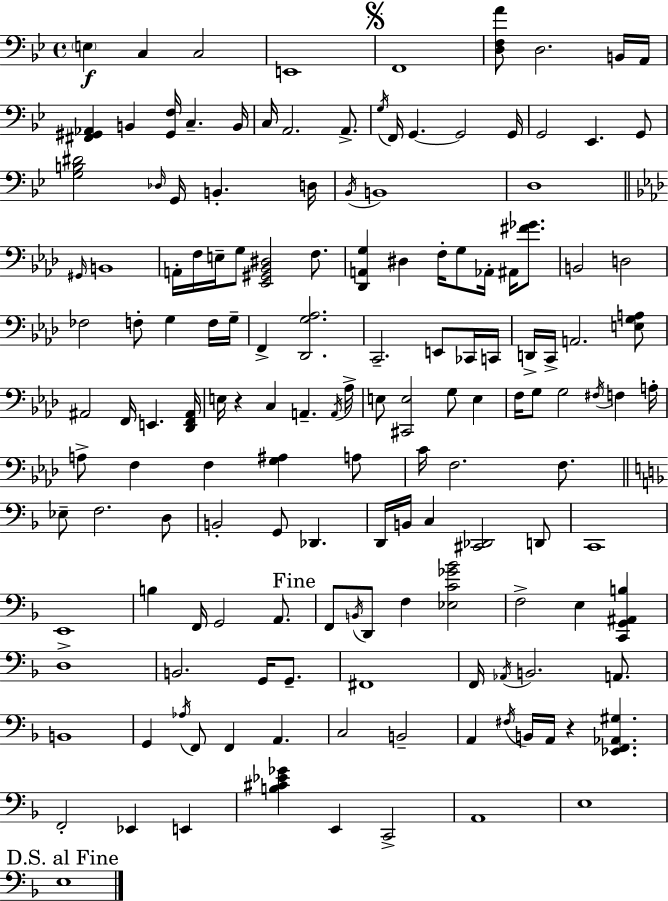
{
  \clef bass
  \time 4/4
  \defaultTimeSignature
  \key bes \major
  \parenthesize e4\f c4 c2 | e,1 | \mark \markup { \musicglyph "scripts.segno" } f,1 | <d f a'>8 d2. b,16 a,16 | \break <fis, gis, aes,>4 b,4 <gis, f>16 c4.-- b,16 | c16 a,2. a,8.-> | \acciaccatura { g16 } f,16 g,4.~ g,2 g,16 | g,2 ees,4. g,8 | \break <g b dis'>2 \grace { des16 } g,16 b,4.-. d16 | \acciaccatura { bes,16 } b,1 | d1 | \bar "||" \break \key aes \major \grace { gis,16 } b,1 | a,16-. f16 e16-- g8 <ees, gis, bes, dis>2 f8. | <des, a, g>4 dis4 f16-. g8 aes,16-. ais,16 <fis' ges'>8. | b,2 d2 | \break fes2 f8-. g4 f16 g16-- | f,4-> <des, g aes>2. | c,2.-- e,8 ces,16 c,16 | d,16-> c,16-> a,2. <e g a>8 | \break ais,2 f,16 e,4. <des, f, ais,>16 | e16 r4 c4 a,4.-- \acciaccatura { a,16 } aes16-> | e8 <cis, e>2 g8 e4 | f16 g8 g2 \acciaccatura { fis16 } f4 a16-. | \break a8-> f4 f4 <g ais>4 a8 | c'16 f2. f8. | \bar "||" \break \key f \major ees8-- f2. d8 | b,2-. g,8 des,4. | d,16 b,16 c4 <cis, des,>2 d,8 | c,1 | \break e,1 | b4 f,16 g,2 a,8. | \once \override Score.RehearsalMark.break-visibility = #begin-of-line-invisible \once \override Score.RehearsalMark.self-alignment-X = #RIGHT \mark "Fine" f,8 \acciaccatura { b,16 } d,8 f4 <ees c' ges' bes'>2 | f2-> e4 <c, g, ais, b>4 | \break d1-> | b,2. g,16 g,8.-- | fis,1 | f,16 \acciaccatura { aes,16 } b,2. a,8. | \break b,1 | g,4 \acciaccatura { aes16 } f,8 f,4 a,4. | c2 b,2-- | a,4 \acciaccatura { fis16 } b,16 a,16 r4 <ees, f, aes, gis>4. | \break f,2-. ees,4 e,4 | <b cis' ees' ges'>4 e,4 c,2-> | a,1 | e1 | \break e1 | \once \override Score.RehearsalMark.break-visibility = #begin-of-line-invisible \once \override Score.RehearsalMark.self-alignment-X = #RIGHT \mark "D.S. al Fine" \bar "|."
}